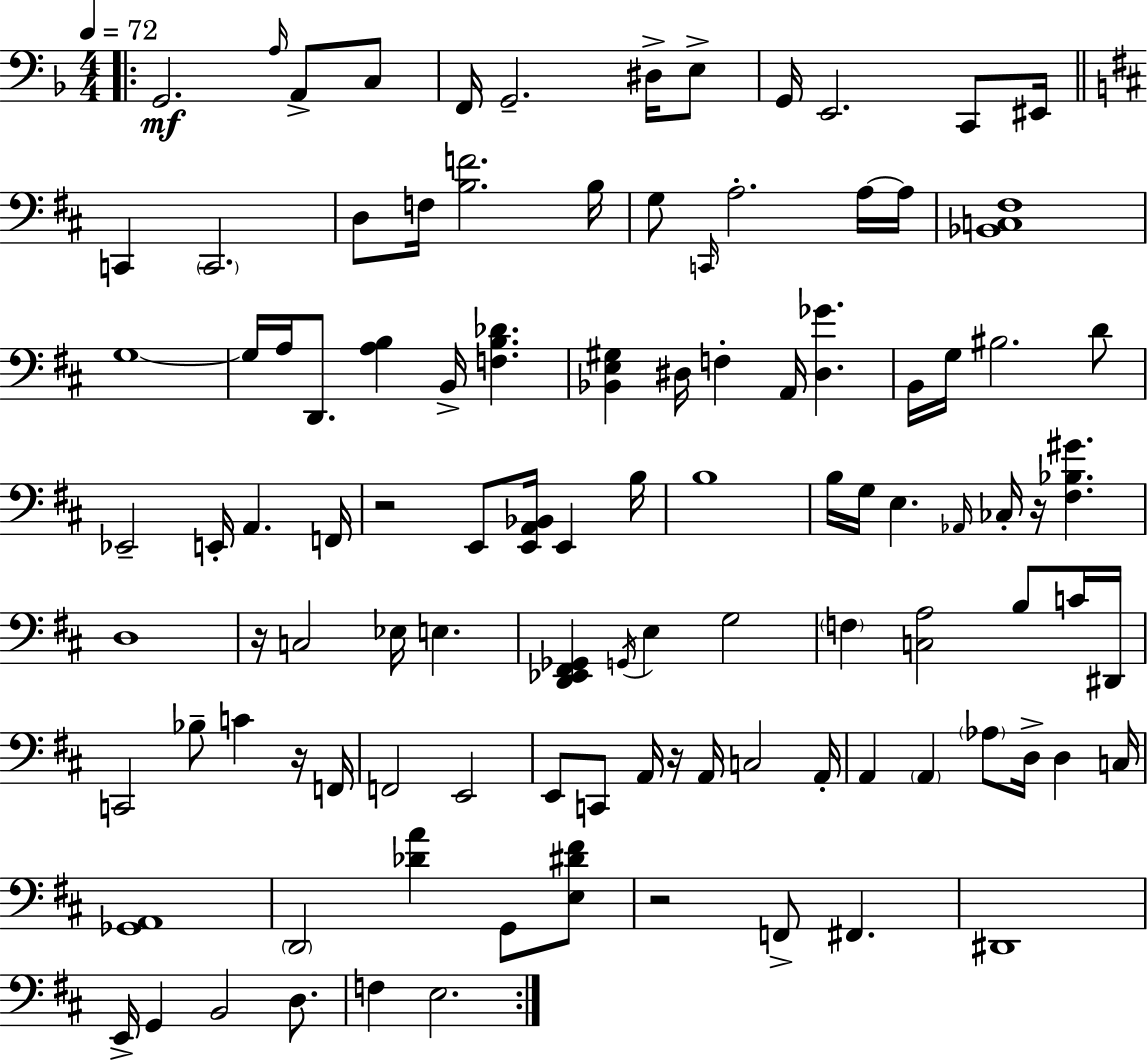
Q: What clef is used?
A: bass